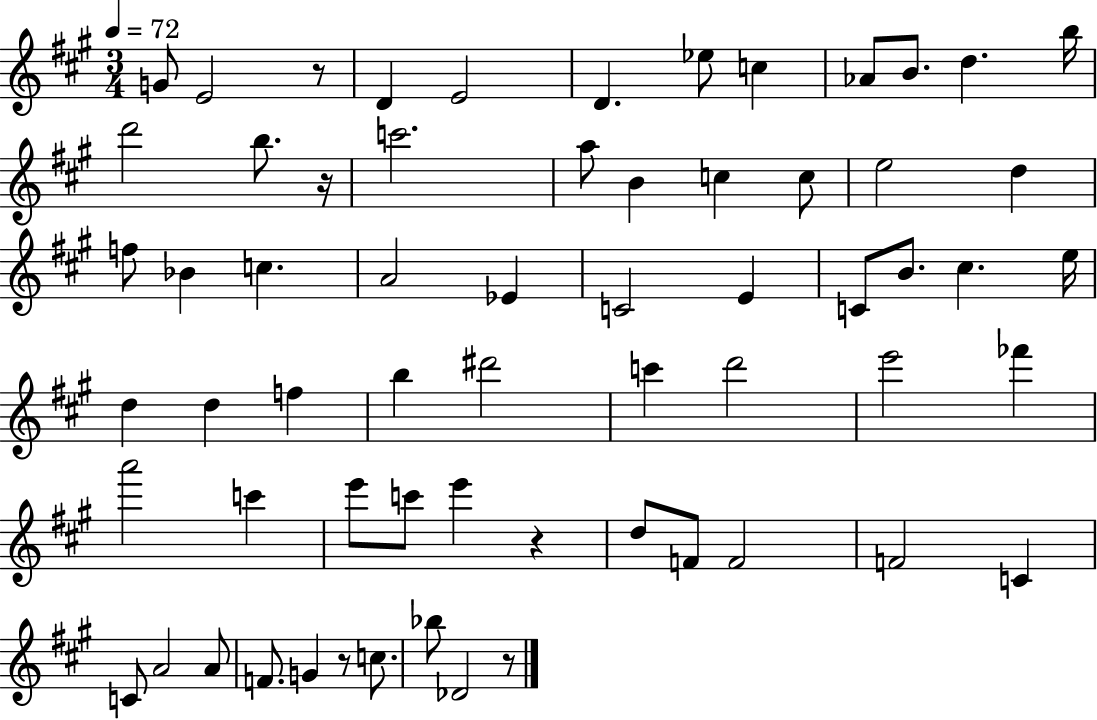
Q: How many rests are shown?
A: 5